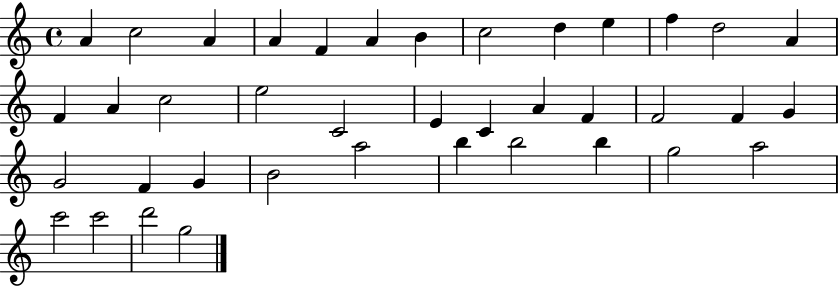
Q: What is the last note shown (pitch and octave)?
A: G5